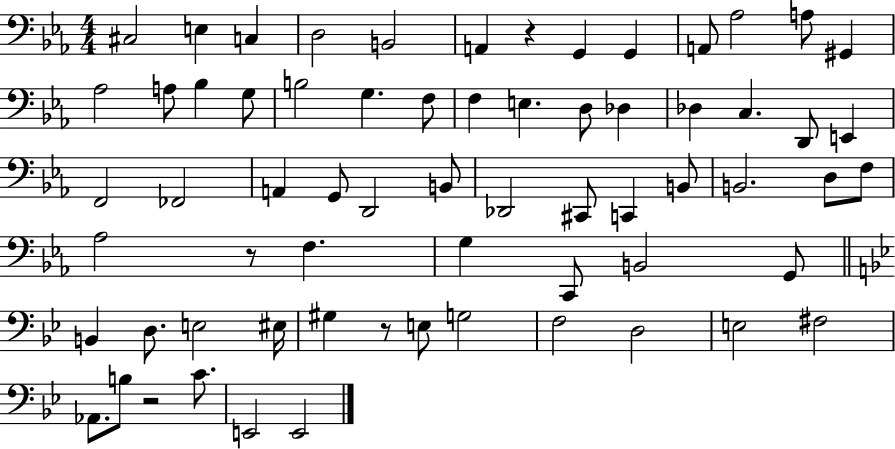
C#3/h E3/q C3/q D3/h B2/h A2/q R/q G2/q G2/q A2/e Ab3/h A3/e G#2/q Ab3/h A3/e Bb3/q G3/e B3/h G3/q. F3/e F3/q E3/q. D3/e Db3/q Db3/q C3/q. D2/e E2/q F2/h Fb2/h A2/q G2/e D2/h B2/e Db2/h C#2/e C2/q B2/e B2/h. D3/e F3/e Ab3/h R/e F3/q. G3/q C2/e B2/h G2/e B2/q D3/e. E3/h E#3/s G#3/q R/e E3/e G3/h F3/h D3/h E3/h F#3/h Ab2/e. B3/e R/h C4/e. E2/h E2/h